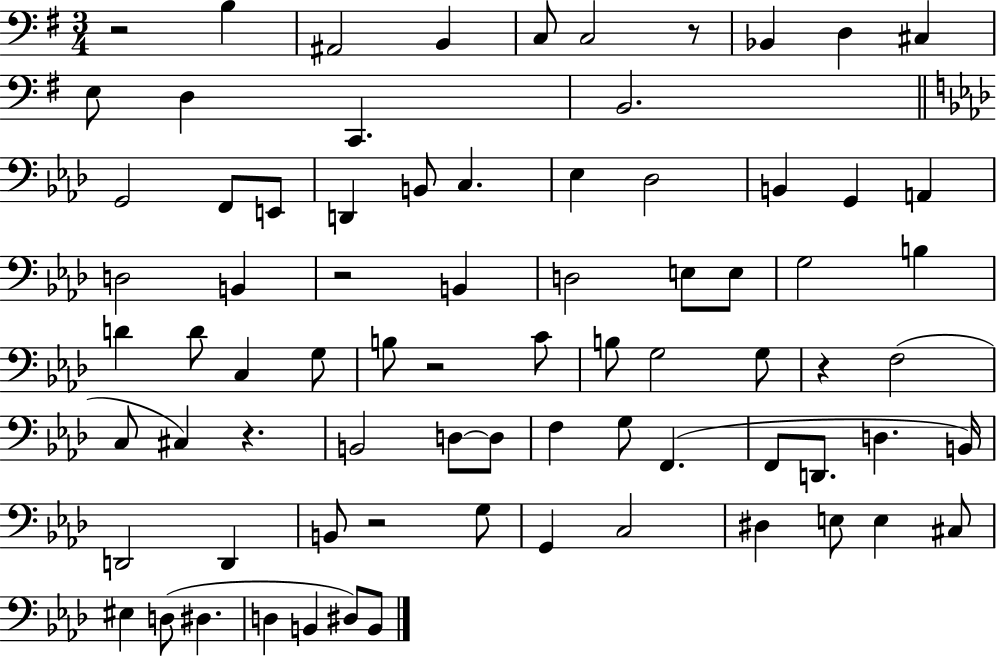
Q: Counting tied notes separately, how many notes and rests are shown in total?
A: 77